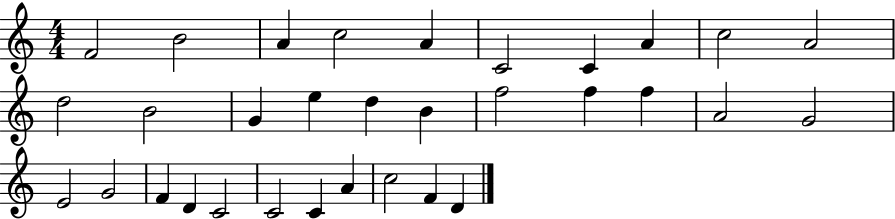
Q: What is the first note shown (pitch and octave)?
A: F4